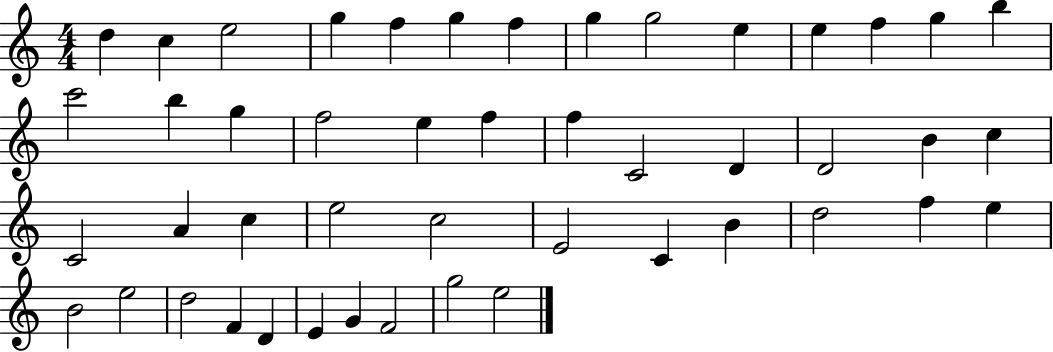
X:1
T:
M:4/4
L:1/8
K:C
d2 c2 e4 | g2 f2 g2 f2 | g2 g4 e2 | e2 f2 g2 b2 |
c'4 b2 g2 | f4 e2 f2 | f2 C4 D2 | D4 B2 c2 |
C4 A2 c2 | e4 c4 | E4 C2 B2 | d4 f2 e2 |
B4 e4 | d4 F2 D2 | E2 G2 F4 | g4 e4 |]